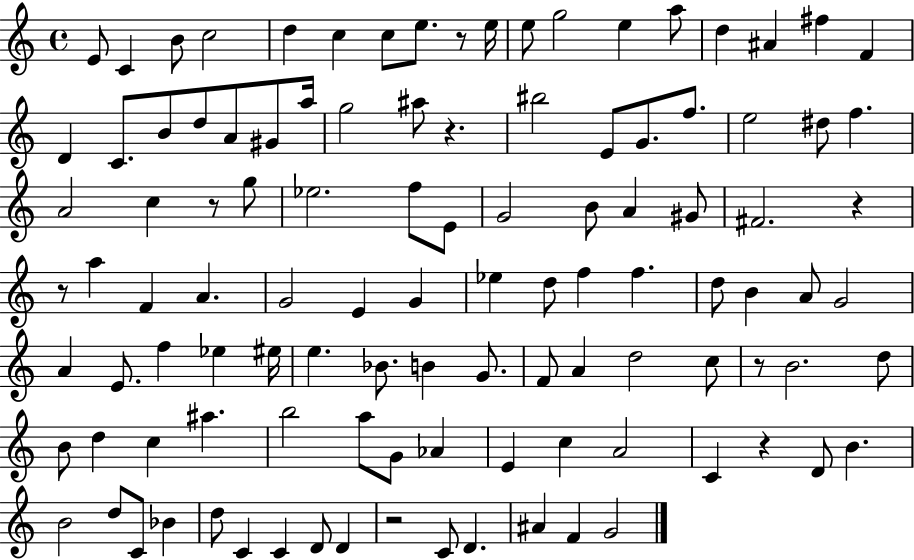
E4/e C4/q B4/e C5/h D5/q C5/q C5/e E5/e. R/e E5/s E5/e G5/h E5/q A5/e D5/q A#4/q F#5/q F4/q D4/q C4/e. B4/e D5/e A4/e G#4/e A5/s G5/h A#5/e R/q. B#5/h E4/e G4/e. F5/e. E5/h D#5/e F5/q. A4/h C5/q R/e G5/e Eb5/h. F5/e E4/e G4/h B4/e A4/q G#4/e F#4/h. R/q R/e A5/q F4/q A4/q. G4/h E4/q G4/q Eb5/q D5/e F5/q F5/q. D5/e B4/q A4/e G4/h A4/q E4/e. F5/q Eb5/q E#5/s E5/q. Bb4/e. B4/q G4/e. F4/e A4/q D5/h C5/e R/e B4/h. D5/e B4/e D5/q C5/q A#5/q. B5/h A5/e G4/e Ab4/q E4/q C5/q A4/h C4/q R/q D4/e B4/q. B4/h D5/e C4/e Bb4/q D5/e C4/q C4/q D4/e D4/q R/h C4/e D4/q. A#4/q F4/q G4/h